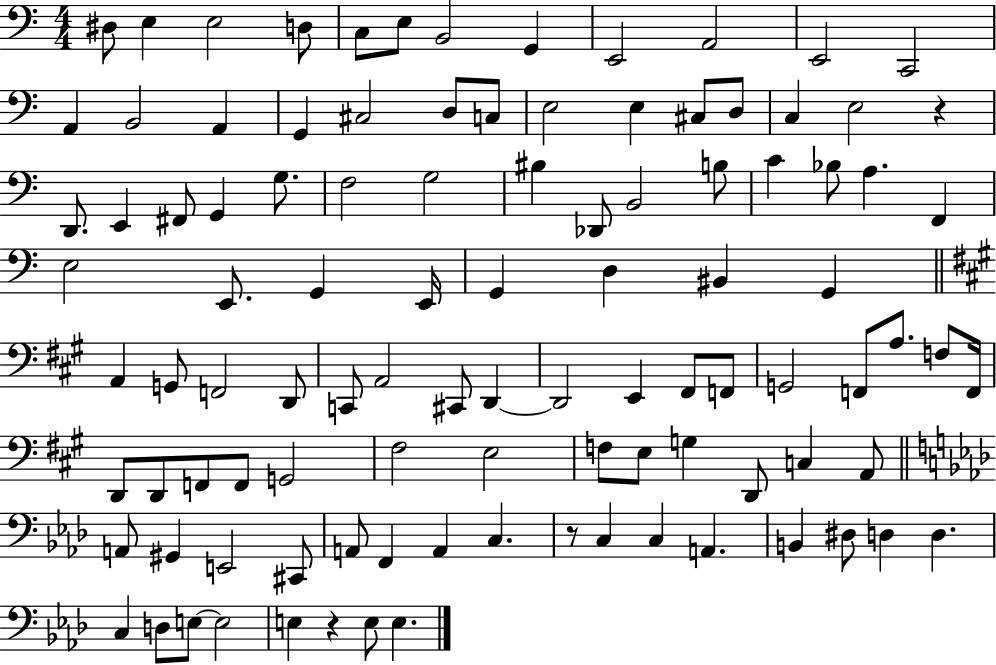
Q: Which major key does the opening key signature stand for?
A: C major